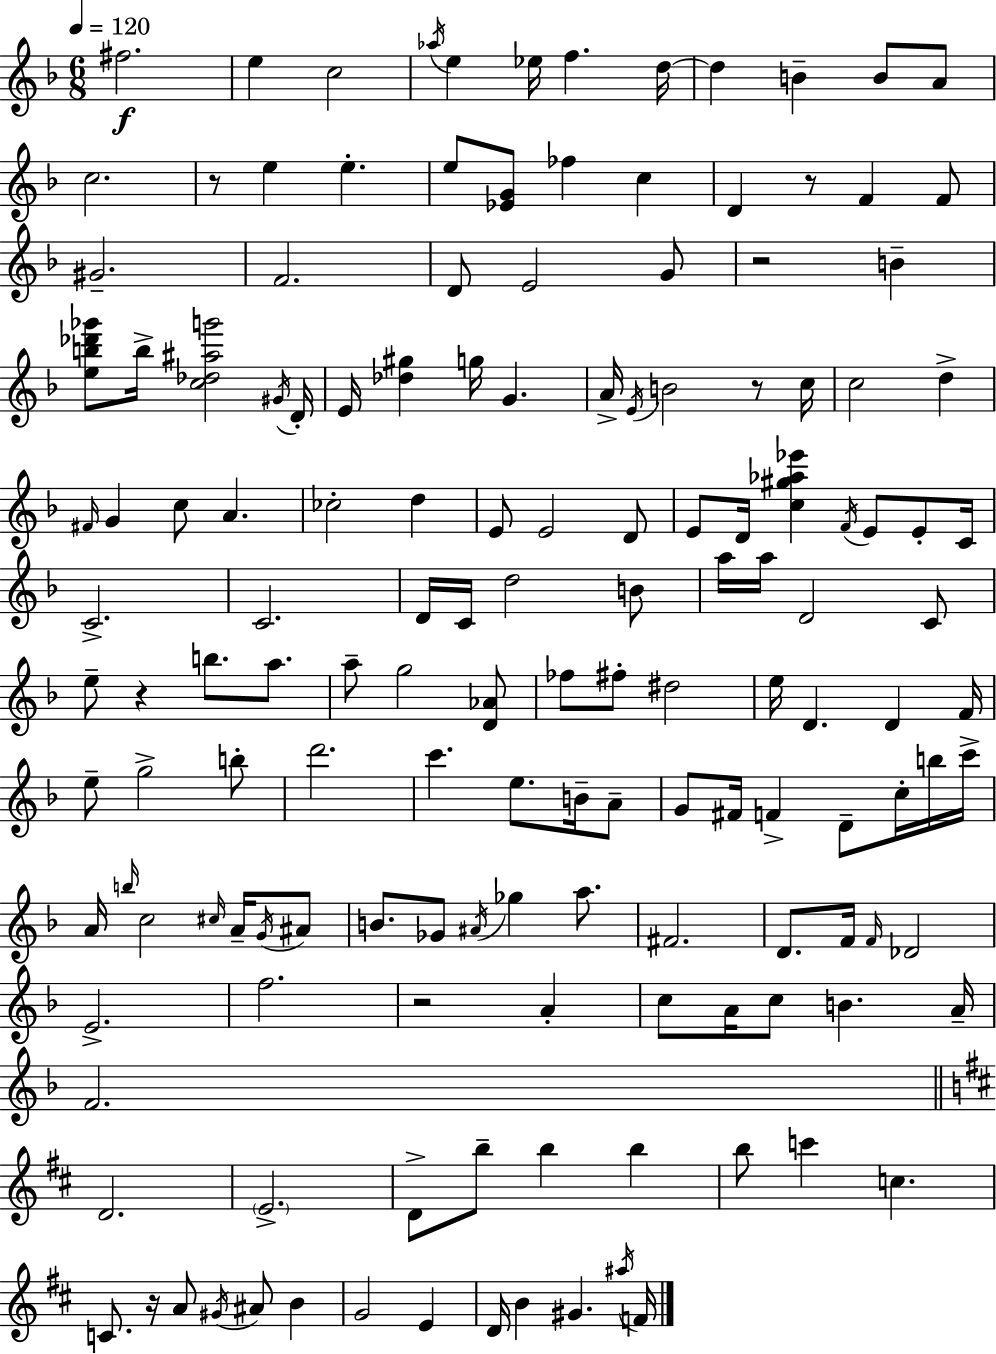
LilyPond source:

{
  \clef treble
  \numericTimeSignature
  \time 6/8
  \key f \major
  \tempo 4 = 120
  fis''2.\f | e''4 c''2 | \acciaccatura { aes''16 } e''4 ees''16 f''4. d''16~ | d''4 b'4-- b'8 a'8 | \break c''2. | r8 e''4 e''4.-. | e''8 <ees' g'>8 fes''4 c''4 | d'4 r8 f'4 f'8 | \break gis'2.-- | f'2. | d'8 e'2 g'8 | r2 b'4-- | \break <e'' b'' des''' ges'''>8 b''16-> <c'' des'' ais'' g'''>2 \acciaccatura { gis'16 } d'16-. | e'16 <des'' gis''>4 g''16 g'4. | a'16-> \acciaccatura { e'16 } b'2 r8 c''16 | c''2 d''4-> | \break \grace { fis'16 } g'4 c''8 a'4. | ces''2-. d''4 | e'8 e'2 d'8 | e'8 d'16 <c'' gis'' aes'' ees'''>4 \acciaccatura { f'16 } e'8 e'8-. c'16 | \break c'2.-> | c'2. | d'16 c'16 d''2 b'8 | a''16 a''16 d'2 c'8 | \break e''8-- r4 b''8. a''8. | a''8-- g''2 <d' aes'>8 | fes''8 fis''8-. dis''2 | e''16 d'4. d'4 f'16 | \break e''8-- g''2-> b''8-. | d'''2. | c'''4. e''8. b'16-- a'8-- | g'8 fis'16 f'4-> d'8-- c''16-. b''16 c'''16-> | \break a'16 \grace { b''16 } c''2 \grace { cis''16 } a'16-- \acciaccatura { g'16 } ais'8 | b'8. ges'8 \acciaccatura { ais'16 } ges''4 a''8. | fis'2. | d'8. f'16 \grace { f'16 } des'2 | \break e'2.-> | f''2. | r2 a'4-. | c''8 a'16 c''8 b'4. a'16-- | \break f'2. | \bar "||" \break \key d \major d'2. | \parenthesize e'2.-> | d'8-> b''8-- b''4 b''4 | b''8 c'''4 c''4. | \break c'8. r16 a'8 \acciaccatura { gis'16 } ais'8 b'4 | g'2 e'4 | d'16 b'4 gis'4. \acciaccatura { ais''16 } f'16 | \bar "|."
}